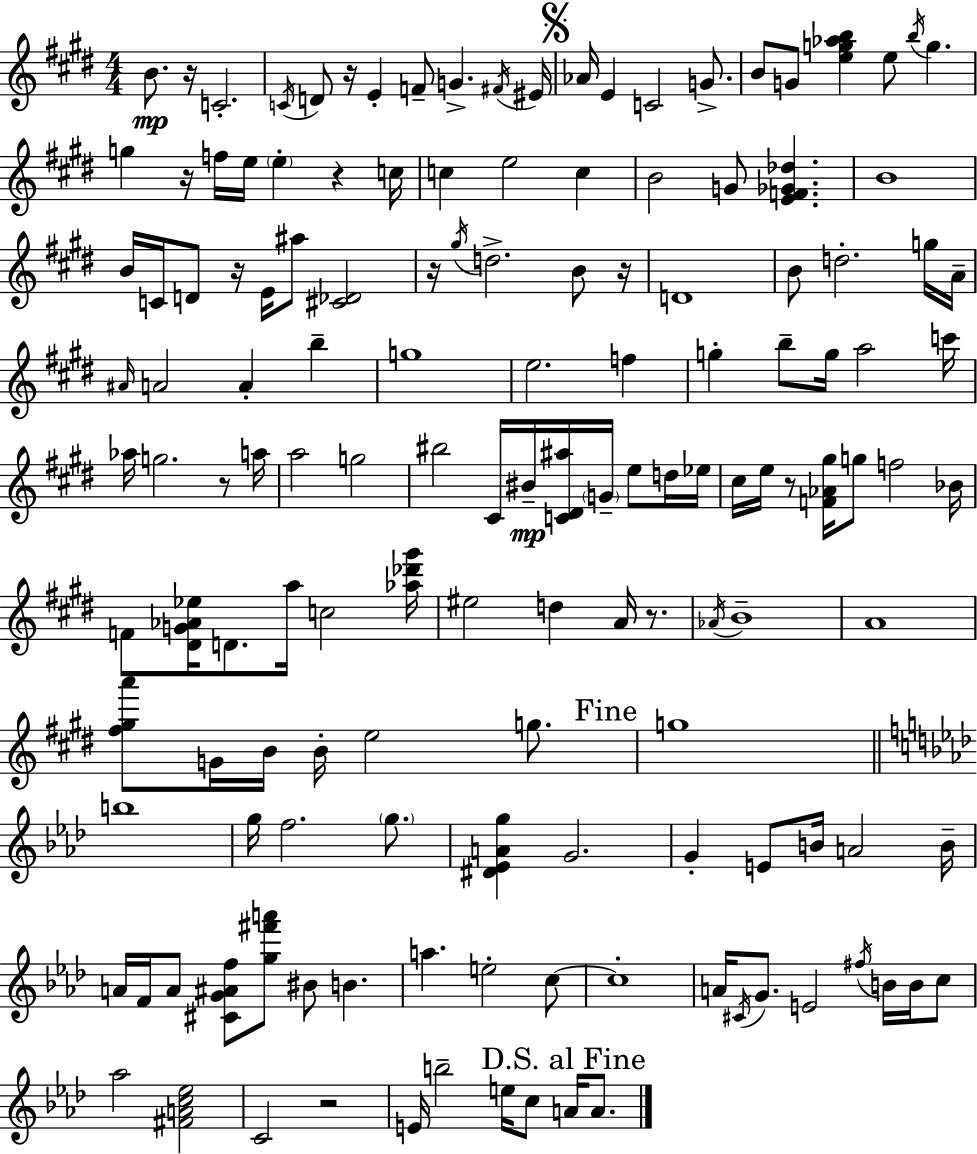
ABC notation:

X:1
T:
M:4/4
L:1/8
K:E
!mp!B3/2 z/2 .=C6 | {/=C/2} =D z/2 .E2 !tenuto!=F !accent!=G3 {/^F/2} ^E/2 !segno!| _A/2 E2 =C4 !accent!=G3/2 | B =G [e=g_ab]2 e {/b/2} =g3 |
=g2 z/2 =f/2 e/2 .e2 z2 =c/2 | =c2 e4 =c2 | B4 =G [E=F_G_d]3 | B8 |
B/2 =C/2 =D z/2 E/2 ^a [^C_D]4 | z/2 {/g/2} !accent!=d6 B z/2 | =D8 | B .=d6 =g/2 !tenuto!A/2 |
{^A/2} =A4 .=A2 !tenuto!b2 | =g8 | e6 =f2 | .=g2 !tenuto!b =g/2 a4 =c'/2 |
_a/2 =g6 z =a/2 | a4 =g4 | ^b4 C/2 !mp!!tenuto!^B/2 [=CD^a]/2 !tenuto!=G/2 e =d/2 _e/2 | c/2 e/2 z [=F_Ag]/2 =g =f4 _B/2 |
=F [D=G_A_e]/2 =D3/2 =a/2 =c4 [_a_d'^g']/2 | ^e4 =d2 A/2 z3/2 | {/_A/2} !tenuto!B8 | A8 |
[fga'] =G/2 B/2 .B/2 e4 =g3/2 "^Fine"| =g8 ||
K:Ab
=b8 | g/2 f6 g3/2 | [^DE=Ag]2 G6 | .G2 =E =B/2 =A4 !tenuto!=B/2 |
=A/2 F/2 =A [^CG^Af] [g^f'=a'] ^B =B3 | =a3 .=e4 c- | .c8 | =A/2 {/^C/2} G3/2 =E4 {/^f/2} =B/2 =B/2 =c |
a4 [^F=Ace]4 | C4 z4 | =E/2 !tenuto!=b4 =e/2 c =A/2 =A3/2 "^D.S. al Fine"|]